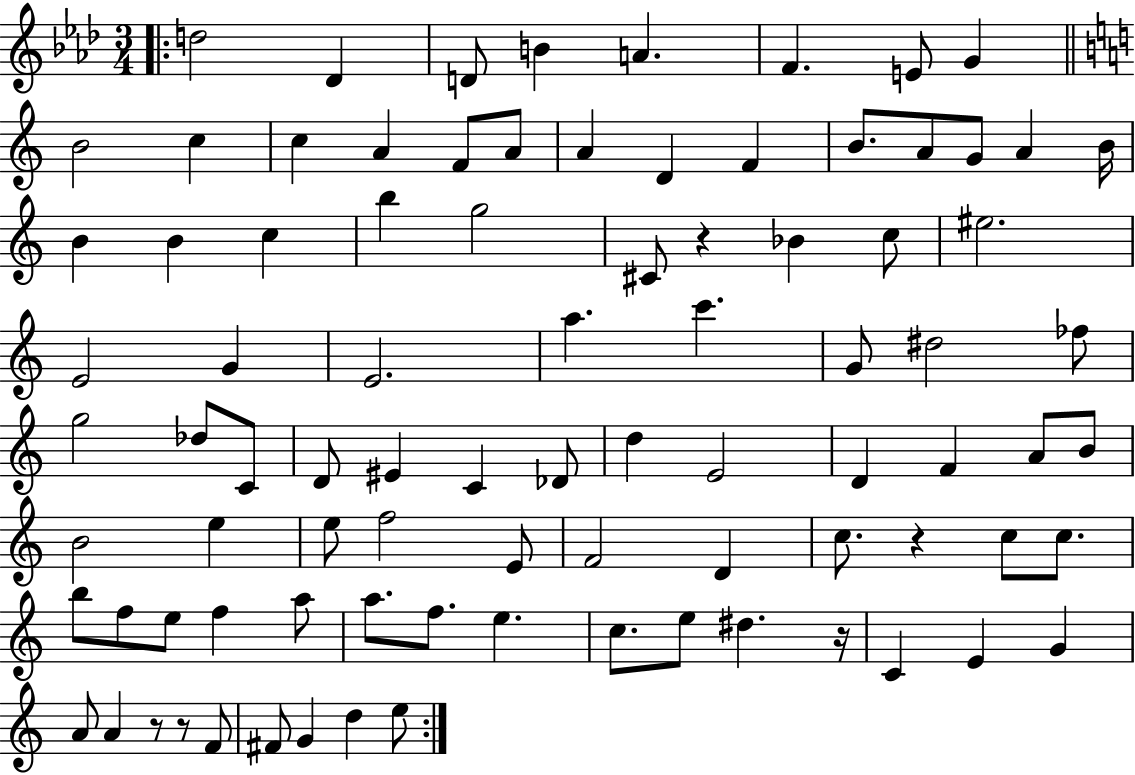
{
  \clef treble
  \numericTimeSignature
  \time 3/4
  \key aes \major
  \repeat volta 2 { \bar ".|:" d''2 des'4 | d'8 b'4 a'4. | f'4. e'8 g'4 | \bar "||" \break \key a \minor b'2 c''4 | c''4 a'4 f'8 a'8 | a'4 d'4 f'4 | b'8. a'8 g'8 a'4 b'16 | \break b'4 b'4 c''4 | b''4 g''2 | cis'8 r4 bes'4 c''8 | eis''2. | \break e'2 g'4 | e'2. | a''4. c'''4. | g'8 dis''2 fes''8 | \break g''2 des''8 c'8 | d'8 eis'4 c'4 des'8 | d''4 e'2 | d'4 f'4 a'8 b'8 | \break b'2 e''4 | e''8 f''2 e'8 | f'2 d'4 | c''8. r4 c''8 c''8. | \break b''8 f''8 e''8 f''4 a''8 | a''8. f''8. e''4. | c''8. e''8 dis''4. r16 | c'4 e'4 g'4 | \break a'8 a'4 r8 r8 f'8 | fis'8 g'4 d''4 e''8 | }
}